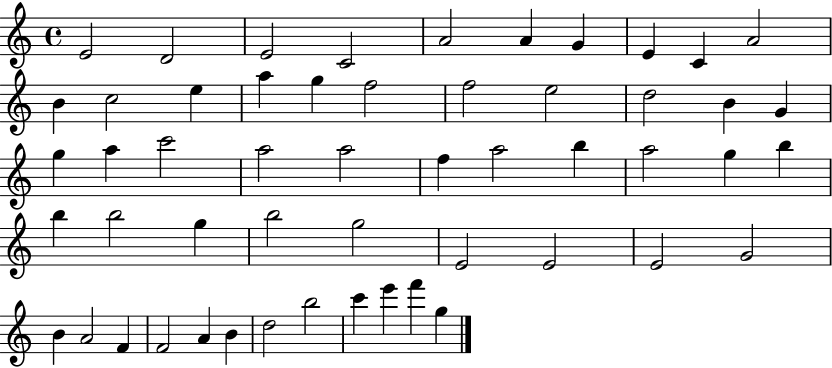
{
  \clef treble
  \time 4/4
  \defaultTimeSignature
  \key c \major
  e'2 d'2 | e'2 c'2 | a'2 a'4 g'4 | e'4 c'4 a'2 | \break b'4 c''2 e''4 | a''4 g''4 f''2 | f''2 e''2 | d''2 b'4 g'4 | \break g''4 a''4 c'''2 | a''2 a''2 | f''4 a''2 b''4 | a''2 g''4 b''4 | \break b''4 b''2 g''4 | b''2 g''2 | e'2 e'2 | e'2 g'2 | \break b'4 a'2 f'4 | f'2 a'4 b'4 | d''2 b''2 | c'''4 e'''4 f'''4 g''4 | \break \bar "|."
}